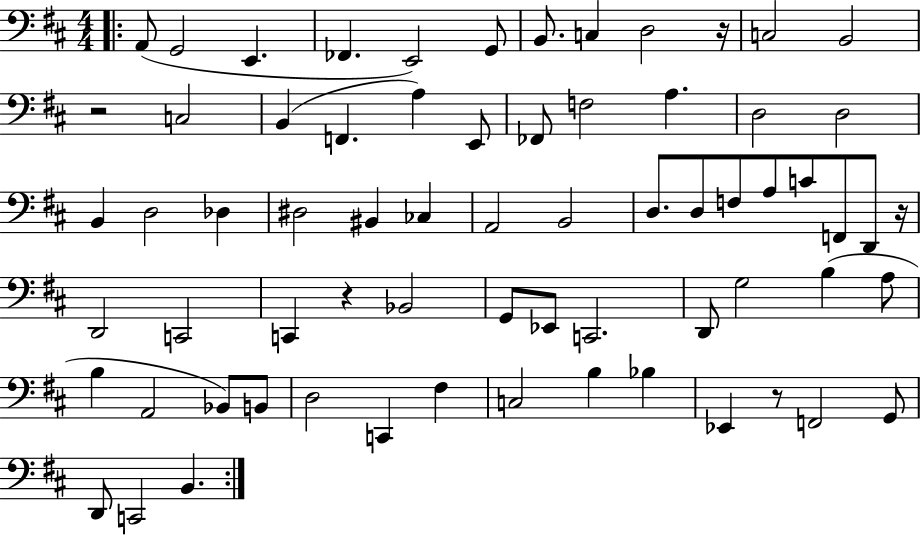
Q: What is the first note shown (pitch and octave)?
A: A2